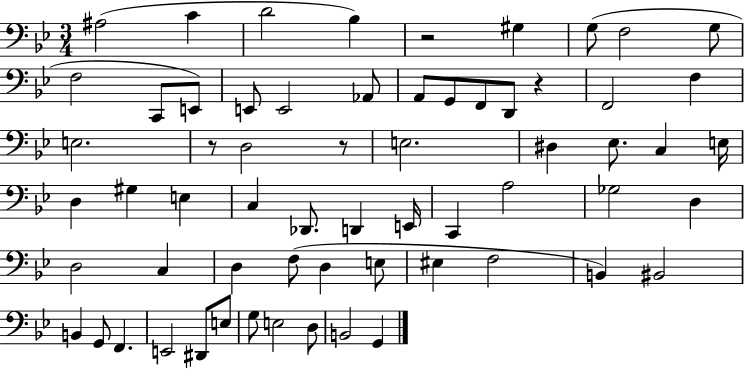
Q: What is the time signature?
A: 3/4